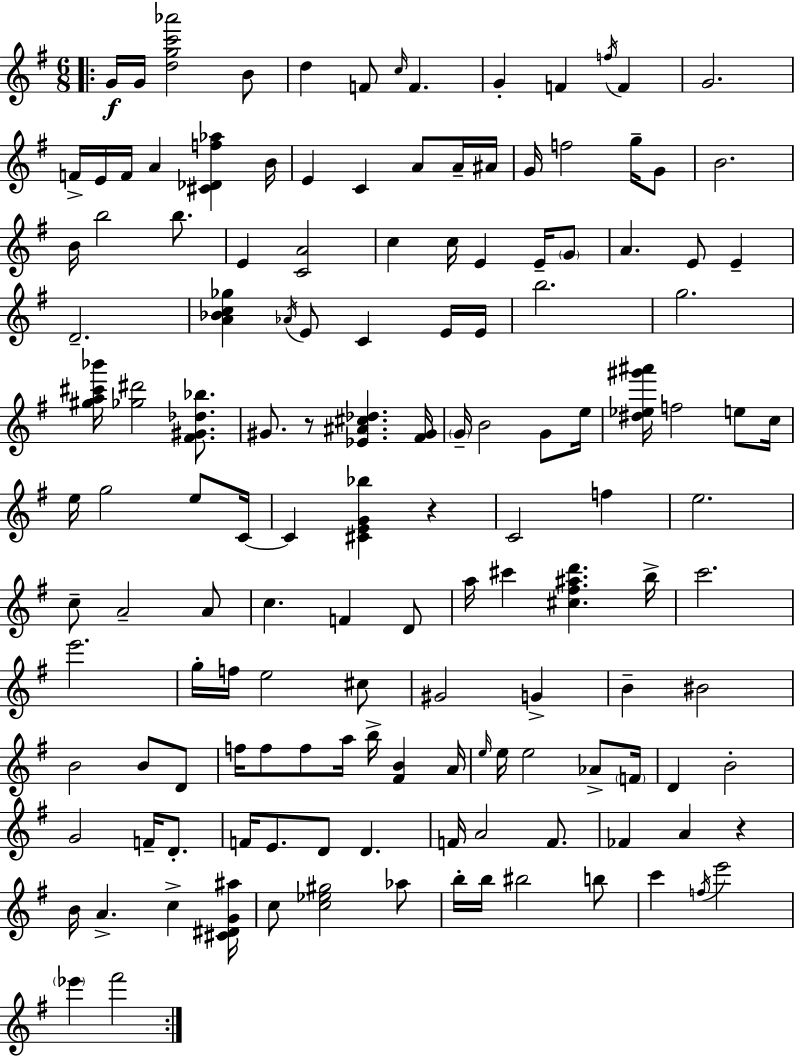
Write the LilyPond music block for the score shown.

{
  \clef treble
  \numericTimeSignature
  \time 6/8
  \key g \major
  \repeat volta 2 { \bar ".|:" g'16\f g'16 <d'' g'' c''' aes'''>2 b'8 | d''4 f'8 \grace { c''16 } f'4. | g'4-. f'4 \acciaccatura { f''16 } f'4 | g'2. | \break f'16-> e'16 f'16 a'4 <cis' des' f'' aes''>4 b'16 | e'4 c'4 a'8 a'16-- ais'16 | g'16 f''2 g''16-- g'8 | b'2. | \break b'16 b''2 b''8. | e'4 <c' a'>2 | c''4 c''16 e'4 e'16-- \parenthesize g'8 | a'4. e'8 e'4-- | \break d'2.-- | <a' bes' c'' ges''>4 \acciaccatura { aes'16 } e'8 c'4 e'16 e'16 | b''2. | g''2. | \break <gis'' a'' cis''' bes'''>16 <ges'' dis'''>2 <fis' gis' des'' bes''>8. | gis'8. r8 <ees' ais' cis'' des''>4. <fis' gis'>16 | \parenthesize g'16-- b'2 g'8 e''16 | <dis'' ees'' gis''' ais'''>16 f''2 e''8 c''16 | \break e''16 g''2 e''8 c'16~ | c'4 <cis' e' g' bes''>4 r4 | c'2 f''4 | e''2. | \break c''8-- a'2-- a'8 | c''4. f'4 d'8 | a''16 cis'''4 <cis'' fis'' ais'' d'''>4. b''16-> | c'''2. | \break e'''2. | g''16-. f''16 e''2 cis''8 | gis'2 g'4-> | b'4-- bis'2 | \break b'2 b'8 d'8 | f''16 f''8 f''8 a''16 b''16-> <fis' b'>4 a'16 | \grace { e''16 } e''16 e''2 aes'8-> \parenthesize f'16 | d'4 b'2-. | \break g'2 f'16-- d'8.-. | f'16 e'8. d'8 d'4. | f'16 a'2 f'8. | fes'4 a'4 r4 | \break b'16 a'4.-> c''4-> <cis' dis' g' ais''>16 | c''8 <c'' ees'' gis''>2 aes''8 | b''16-. b''16 bis''2 b''8 | c'''4 \acciaccatura { f''16 } e'''2 | \break \parenthesize ees'''4 fis'''2 | }
}